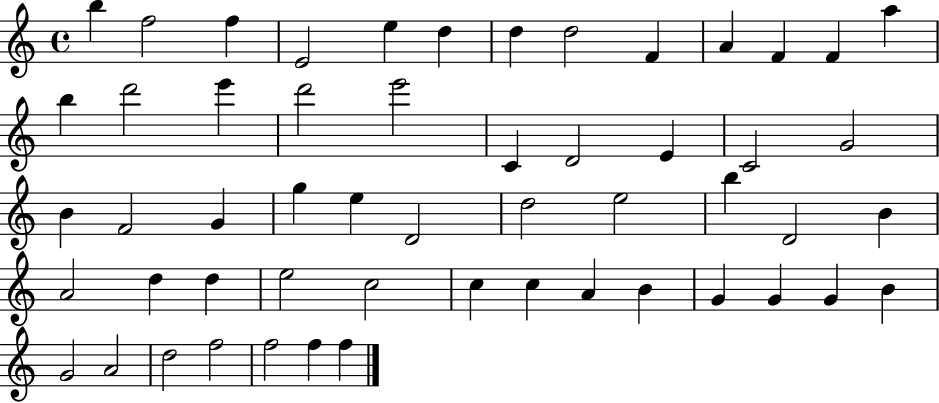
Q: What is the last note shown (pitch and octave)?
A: F5